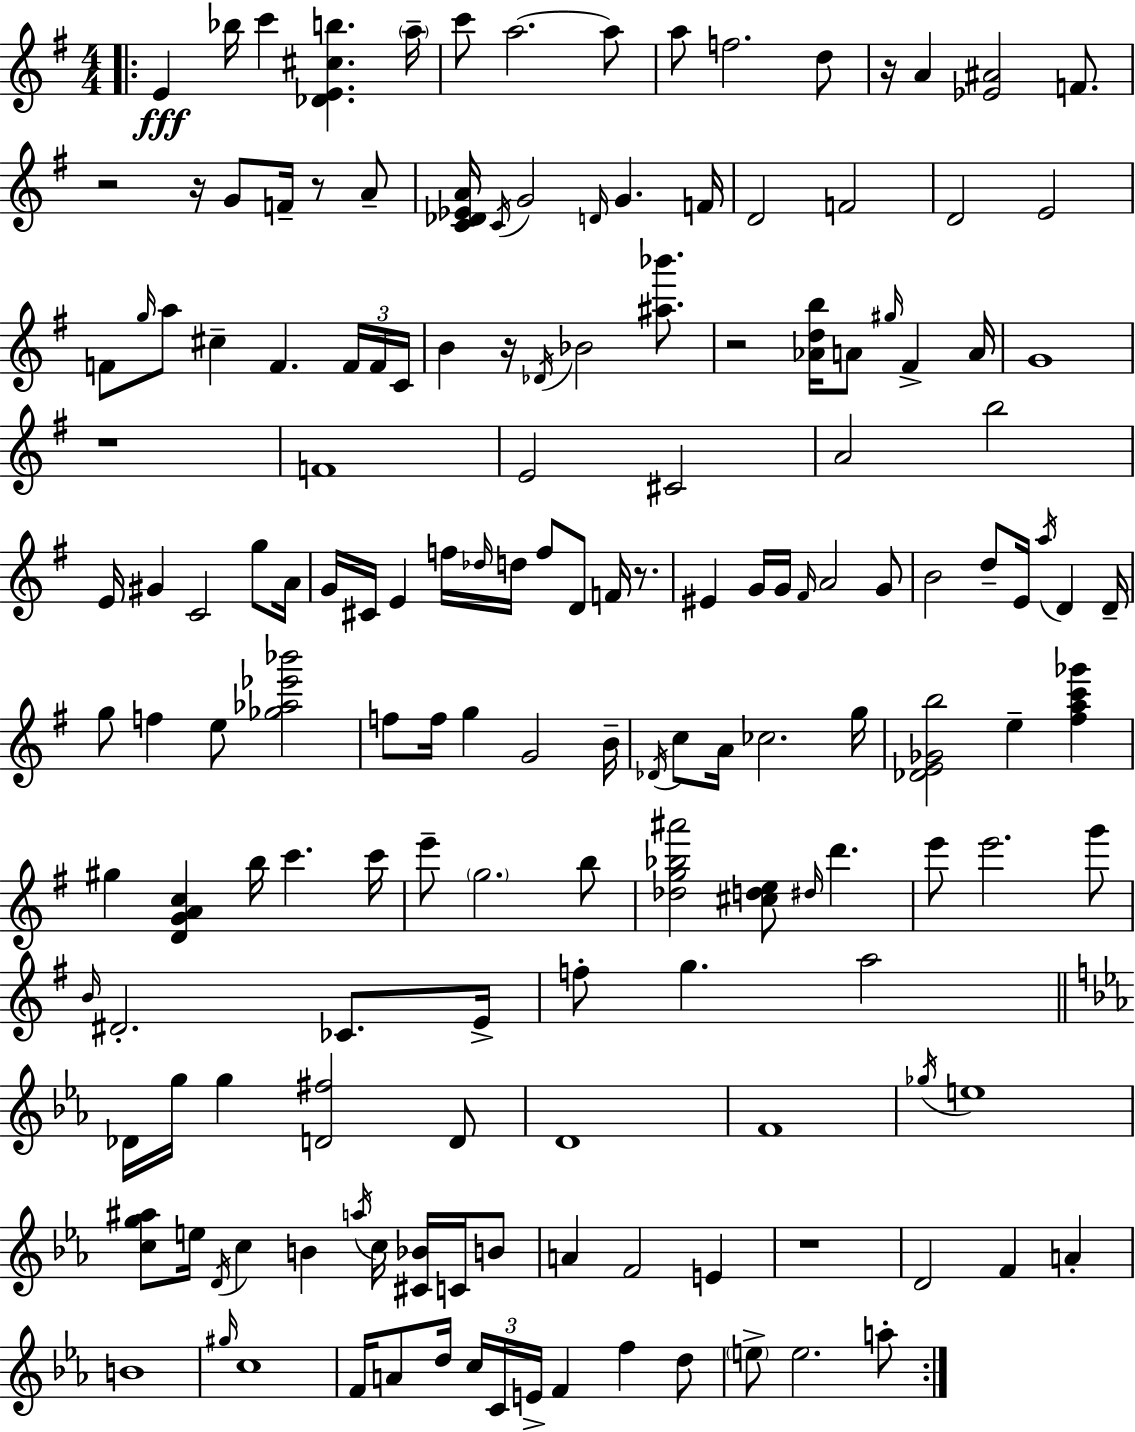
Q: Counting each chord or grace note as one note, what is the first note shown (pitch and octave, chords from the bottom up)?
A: E4